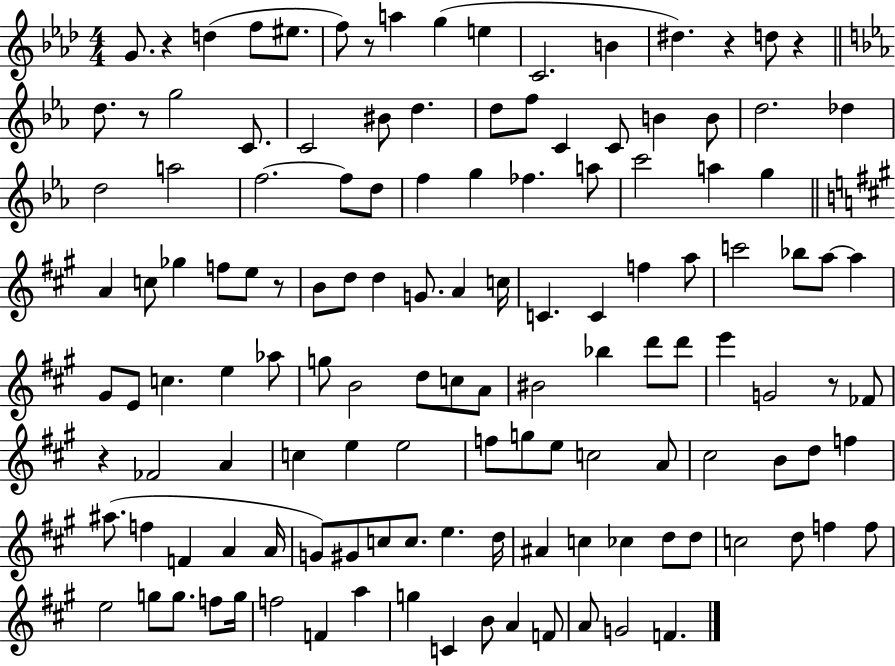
{
  \clef treble
  \numericTimeSignature
  \time 4/4
  \key aes \major
  g'8. r4 d''4( f''8 eis''8. | f''8) r8 a''4 g''4( e''4 | c'2. b'4 | dis''4.) r4 d''8 r4 | \break \bar "||" \break \key ees \major d''8. r8 g''2 c'8. | c'2 bis'8 d''4. | d''8 f''8 c'4 c'8 b'4 b'8 | d''2. des''4 | \break d''2 a''2 | f''2.~ f''8 d''8 | f''4 g''4 fes''4. a''8 | c'''2 a''4 g''4 | \break \bar "||" \break \key a \major a'4 c''8 ges''4 f''8 e''8 r8 | b'8 d''8 d''4 g'8. a'4 c''16 | c'4. c'4 f''4 a''8 | c'''2 bes''8 a''8~ a''4 | \break gis'8 e'8 c''4. e''4 aes''8 | g''8 b'2 d''8 c''8 a'8 | bis'2 bes''4 d'''8 d'''8 | e'''4 g'2 r8 fes'8 | \break r4 fes'2 a'4 | c''4 e''4 e''2 | f''8 g''8 e''8 c''2 a'8 | cis''2 b'8 d''8 f''4 | \break ais''8.( f''4 f'4 a'4 a'16 | g'8) gis'8 c''8 c''8. e''4. d''16 | ais'4 c''4 ces''4 d''8 d''8 | c''2 d''8 f''4 f''8 | \break e''2 g''8 g''8. f''8 g''16 | f''2 f'4 a''4 | g''4 c'4 b'8 a'4 f'8 | a'8 g'2 f'4. | \break \bar "|."
}